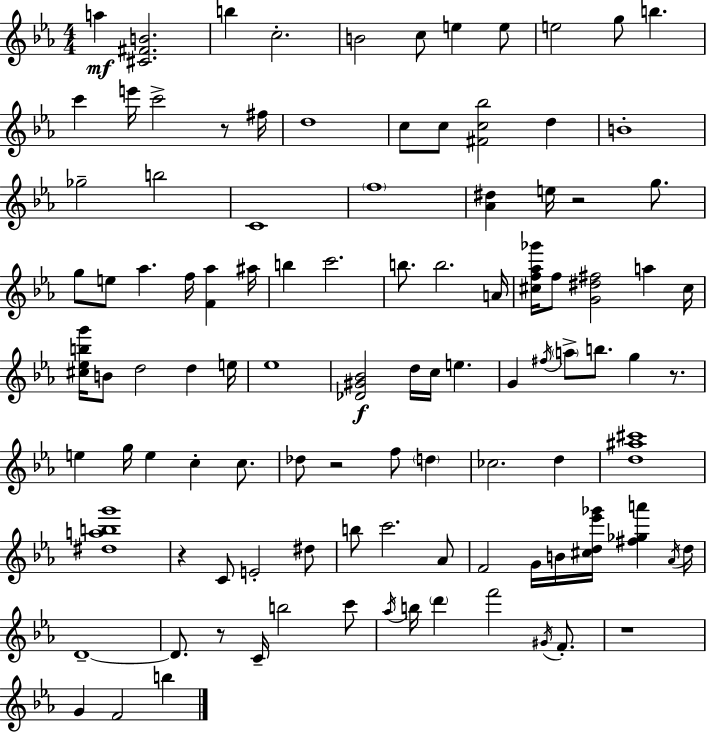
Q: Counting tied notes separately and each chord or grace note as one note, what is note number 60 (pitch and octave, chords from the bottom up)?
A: E5